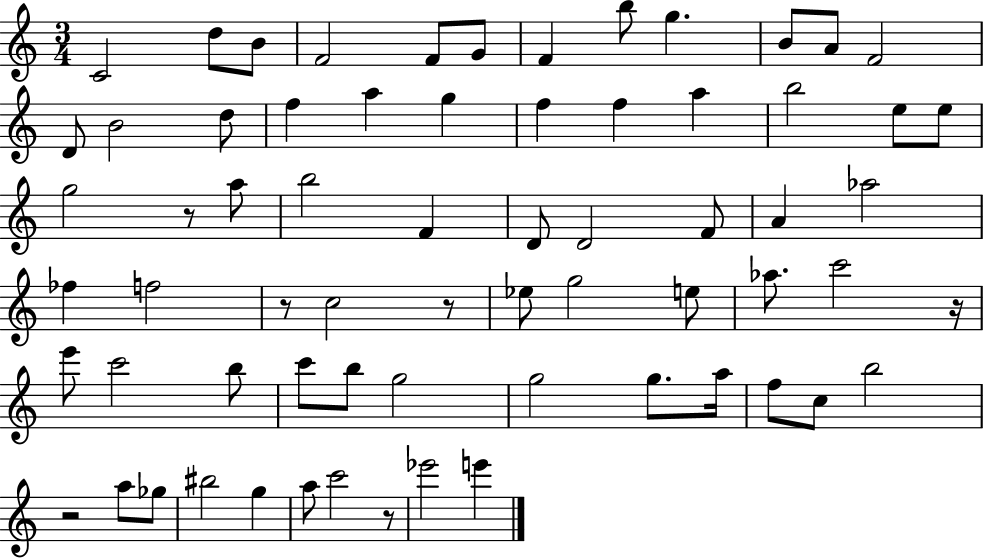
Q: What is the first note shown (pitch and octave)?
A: C4